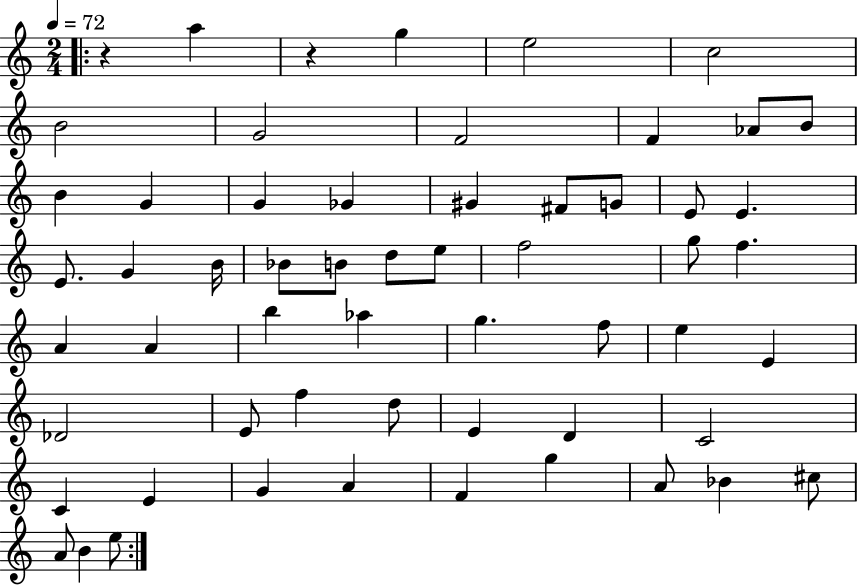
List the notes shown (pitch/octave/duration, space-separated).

R/q A5/q R/q G5/q E5/h C5/h B4/h G4/h F4/h F4/q Ab4/e B4/e B4/q G4/q G4/q Gb4/q G#4/q F#4/e G4/e E4/e E4/q. E4/e. G4/q B4/s Bb4/e B4/e D5/e E5/e F5/h G5/e F5/q. A4/q A4/q B5/q Ab5/q G5/q. F5/e E5/q E4/q Db4/h E4/e F5/q D5/e E4/q D4/q C4/h C4/q E4/q G4/q A4/q F4/q G5/q A4/e Bb4/q C#5/e A4/e B4/q E5/e